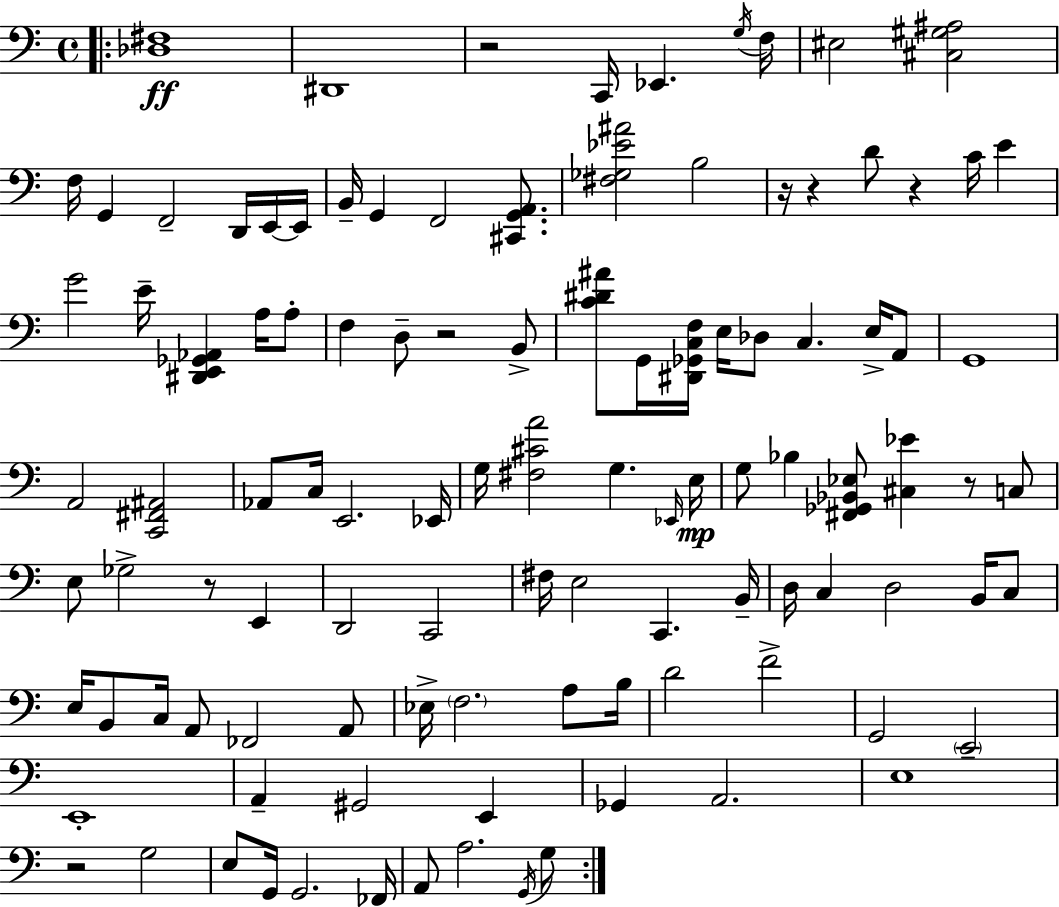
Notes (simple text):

[Db3,F#3]/w D#2/w R/h C2/s Eb2/q. {G3/s} F3/s E#3/h [C#3,G#3,A#3]/h F3/s G2/q F2/h D2/s E2/s E2/s B2/s G2/q F2/h [C#2,G2,A2]/e. [F#3,Gb3,Eb4,A#4]/h B3/h R/s R/q D4/e R/q C4/s E4/q G4/h E4/s [D#2,E2,Gb2,Ab2]/q A3/s A3/e F3/q D3/e R/h B2/e [C4,D#4,A#4]/e G2/s [D#2,Gb2,C3,F3]/s E3/s Db3/e C3/q. E3/s A2/e G2/w A2/h [C2,F#2,A#2]/h Ab2/e C3/s E2/h. Eb2/s G3/s [F#3,C#4,A4]/h G3/q. {Eb2/s} E3/s G3/e Bb3/q [F#2,Gb2,Bb2,Eb3]/e [C#3,Eb4]/q R/e C3/e E3/e Gb3/h R/e E2/q D2/h C2/h F#3/s E3/h C2/q. B2/s D3/s C3/q D3/h B2/s C3/e E3/s B2/e C3/s A2/e Fb2/h A2/e Eb3/s F3/h. A3/e B3/s D4/h F4/h G2/h E2/h E2/w A2/q G#2/h E2/q Gb2/q A2/h. E3/w R/h G3/h E3/e G2/s G2/h. Fb2/s A2/e A3/h. {G2/s} G3/e